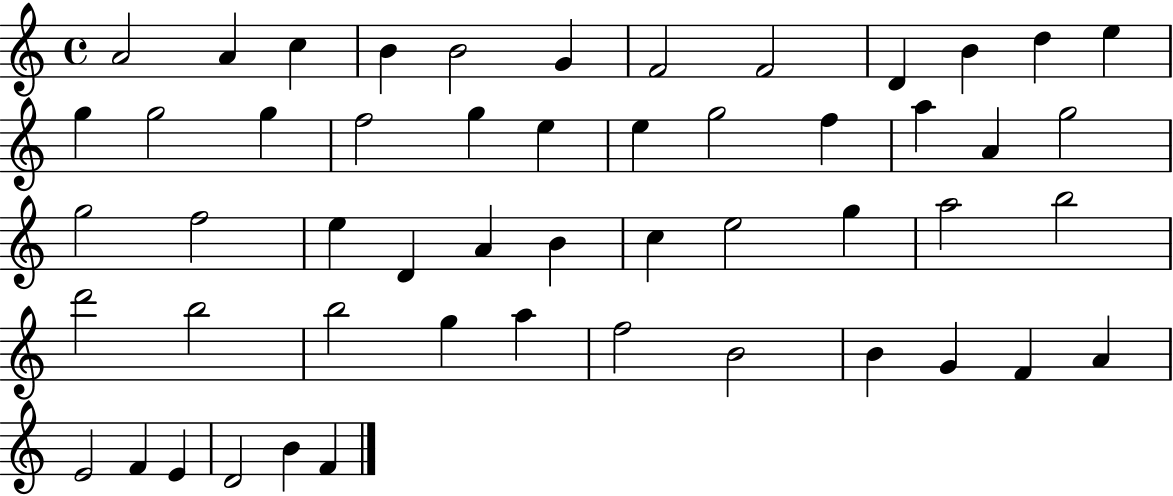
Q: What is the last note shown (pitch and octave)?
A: F4